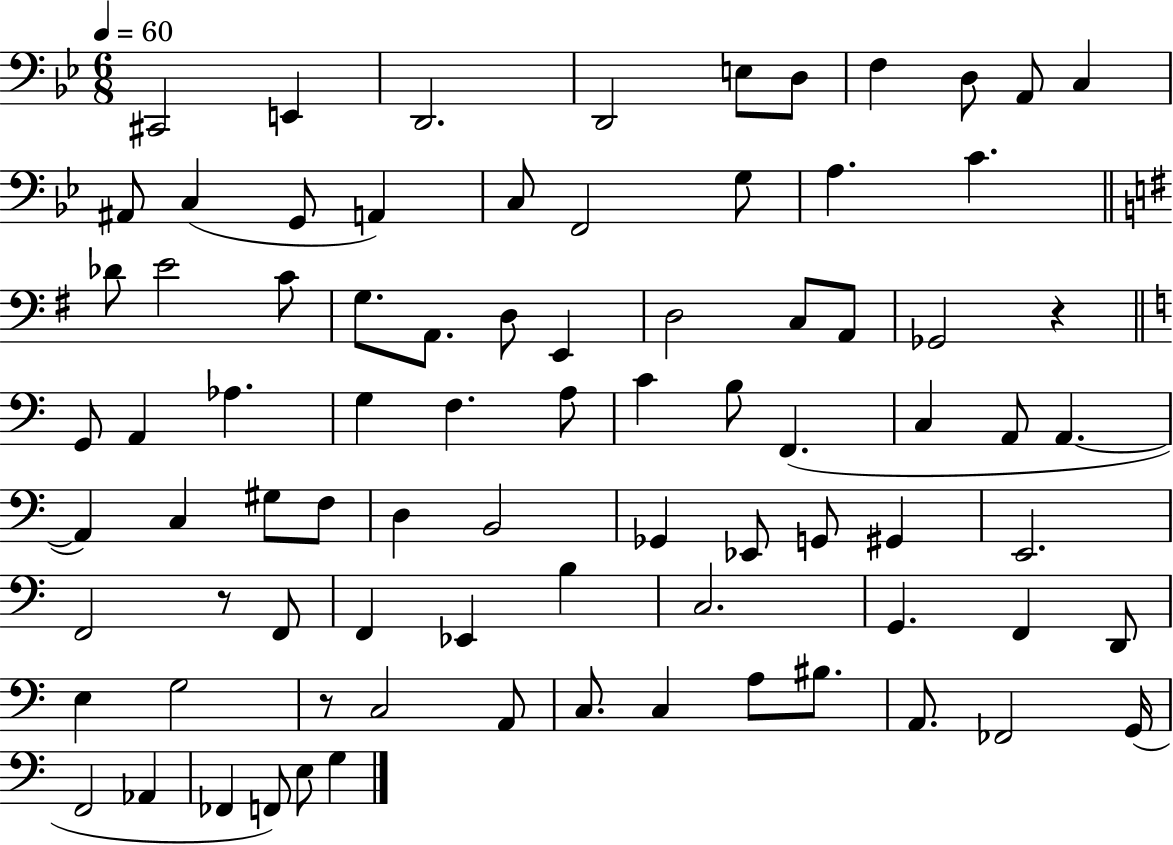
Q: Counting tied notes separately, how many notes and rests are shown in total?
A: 82